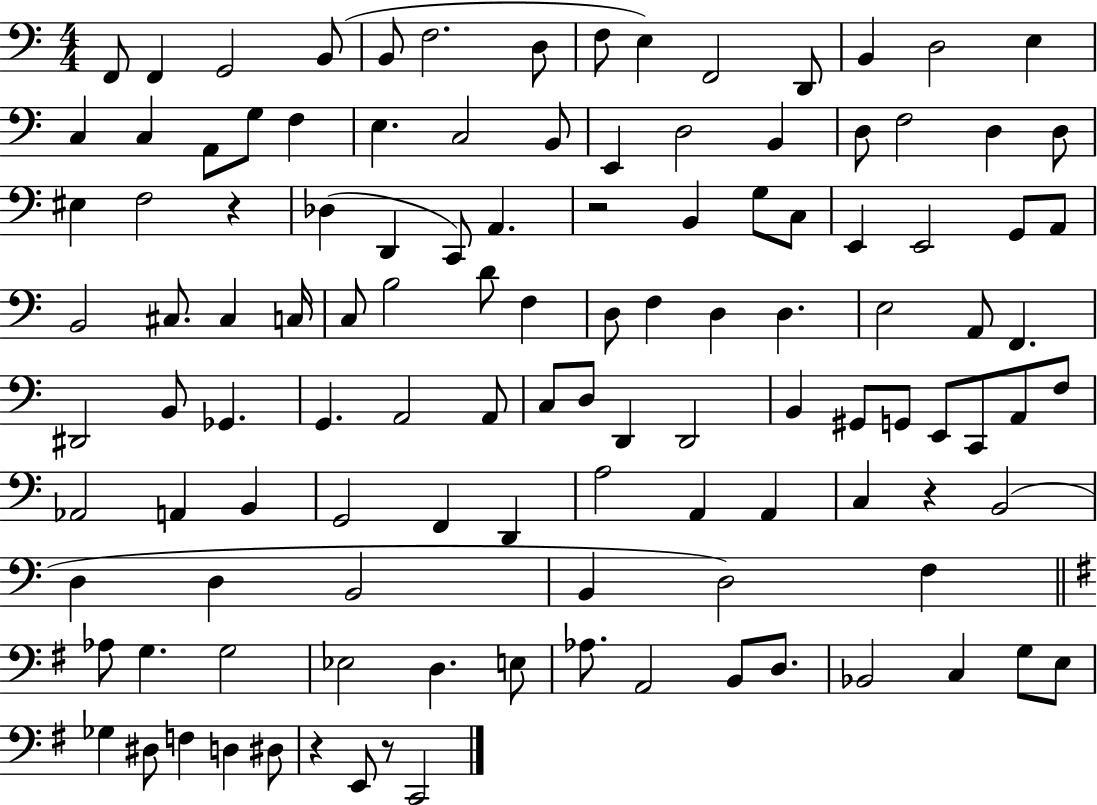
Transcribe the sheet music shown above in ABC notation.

X:1
T:
M:4/4
L:1/8
K:C clef=bass
F,, F,,2 G,,4 (B,, | B,, F,6 D, | F, E,2) F,,4 D,, | B,,2 D,4 E,2 |
C,2 C,2 A,, G, F,2 | E,3 C,4 B,, | E,,2 D,4 B,,2 | D, F,4 D,2 D, |
^E,2 F,4 z2 | (_D,2 =D,,2 C,,) A,,3 | z4 B,,2 G, C, | E,,2 E,,4 G,, A,, |
B,,4 ^C,3/2 ^C,2 =C,/2 | C, B,4 D F,2 | D, F,2 D,2 D,3 | E,4 A,, F,,3 |
^D,,4 B,, _G,,3 | G,,3 A,,4 A,, | C, D, D,,2 D,,4 | B,,2 ^G,, =G,, E,, C,, A,, F, |
_A,,4 =A,,2 B,,2 | G,,4 F,,2 D,,2 | A,4 A,,2 A,,2 | C,2 z2 (B,,4 |
D,2 D,2 B,,4 | B,,2 D,4) F,2 ||
K:G clef=bass
_A, G,3 G,4 | _E,4 D,3 =E, | _A,3/2 =A,,4 B,, D,3/2 | _B,,4 C,2 G, E, |
_G,2 ^D, =F,2 =D,2 ^D, | z2 E,, z C,,4 |]